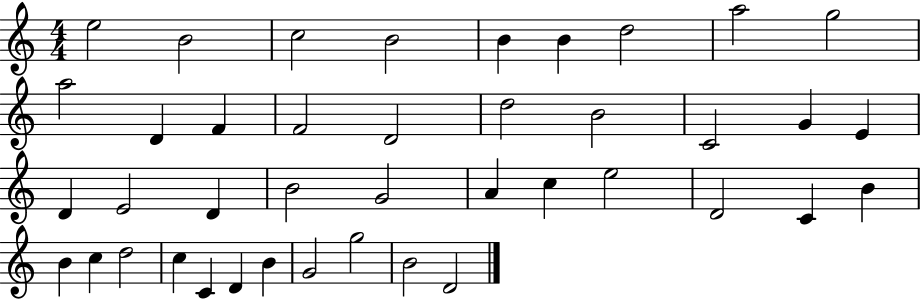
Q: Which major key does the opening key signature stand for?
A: C major